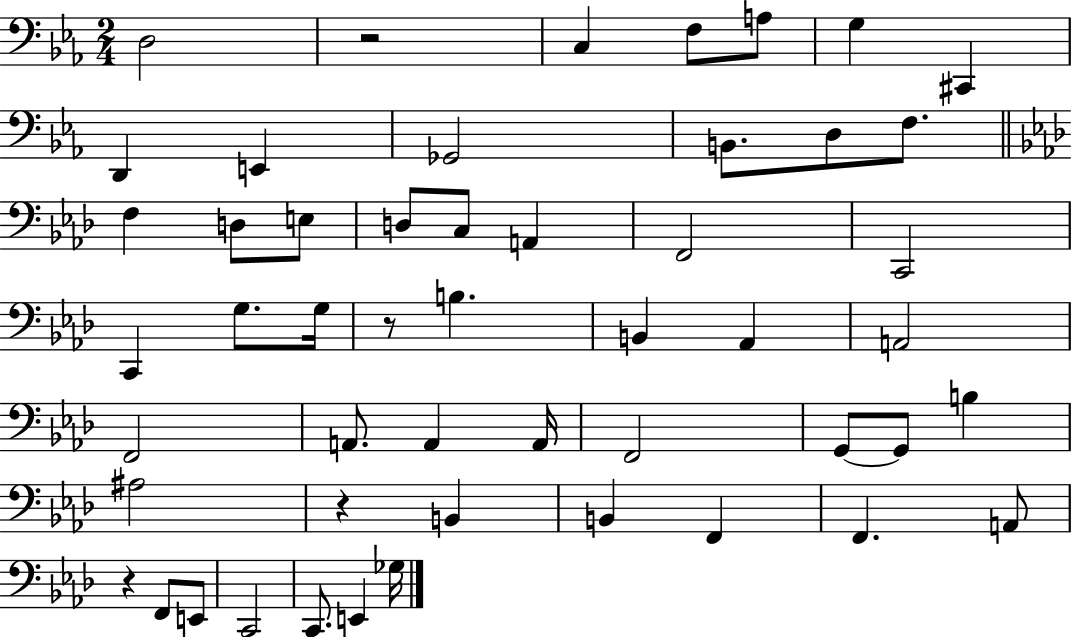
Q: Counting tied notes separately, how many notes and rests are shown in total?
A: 51